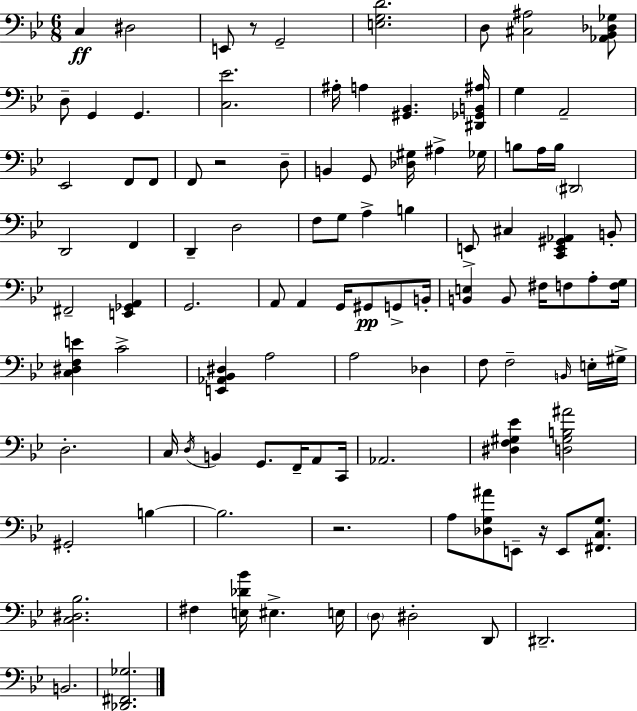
{
  \clef bass
  \numericTimeSignature
  \time 6/8
  \key g \minor
  c4\ff dis2 | e,8 r8 g,2-- | <e g d'>2. | d8 <cis ais>2 <aes, bes, des ges>8 | \break d8-- g,4 g,4. | <c ees'>2. | ais16-. a4 <gis, bes,>4. <dis, ges, b, ais>16 | g4 a,2-- | \break ees,2 f,8 f,8 | f,8 r2 d8-- | b,4 g,8 <des gis>16 ais4-> ges16 | b8 a16 b16 \parenthesize dis,2 | \break d,2 f,4 | d,4-- d2 | f8 g8 a4-> b4 | e,8-> cis4 <c, e, gis, aes,>4 b,8-. | \break fis,2-- <e, ges, a,>4 | g,2. | a,8 a,4 g,16 gis,8\pp g,8-> b,16-. | <b, e>4 b,8 fis16 f8 a8-. <f g>16 | \break <c dis f e'>4 c'2-> | <e, aes, bes, dis>4 a2 | a2 des4 | f8 f2-- \grace { b,16 } e16-. gis16-> | \break d2.-. | c16 \acciaccatura { d16 } b,4 g,8. f,16-- a,8 c,16 | aes,2. | <dis f gis ees'>4 <d gis b ais'>2 | \break gis,2-. b4~ | b2. | r2. | a8 <des g ais'>8 e,8-- r16 e,8 <fis, c g>8. | \break <c dis bes>2. | fis4 <e des' bes'>16 eis4.-> e16 | \parenthesize d8 dis2-. d,8 | dis,2.-- | \break b,2. | <des, fis, ges>2. | \bar "|."
}